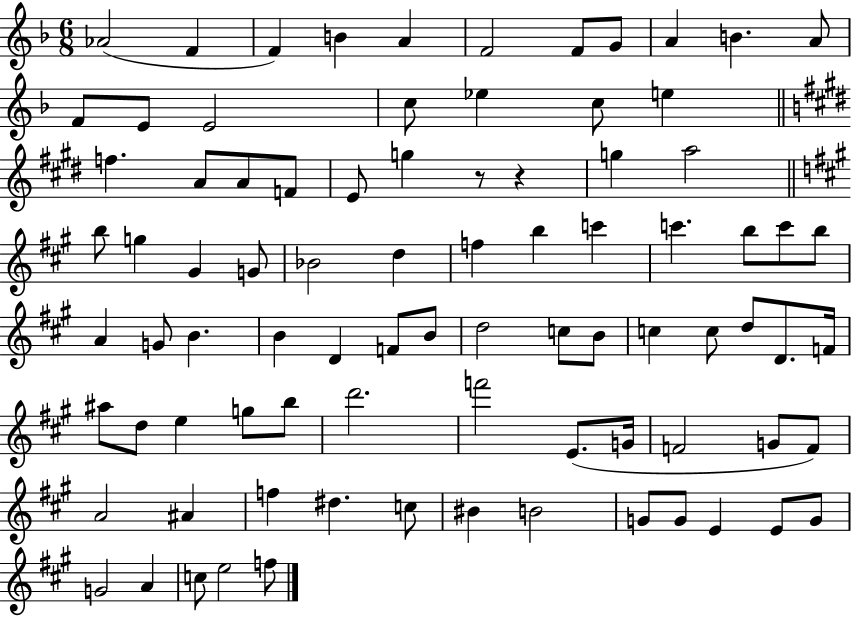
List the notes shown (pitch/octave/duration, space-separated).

Ab4/h F4/q F4/q B4/q A4/q F4/h F4/e G4/e A4/q B4/q. A4/e F4/e E4/e E4/h C5/e Eb5/q C5/e E5/q F5/q. A4/e A4/e F4/e E4/e G5/q R/e R/q G5/q A5/h B5/e G5/q G#4/q G4/e Bb4/h D5/q F5/q B5/q C6/q C6/q. B5/e C6/e B5/e A4/q G4/e B4/q. B4/q D4/q F4/e B4/e D5/h C5/e B4/e C5/q C5/e D5/e D4/e. F4/s A#5/e D5/e E5/q G5/e B5/e D6/h. F6/h E4/e. G4/s F4/h G4/e F4/e A4/h A#4/q F5/q D#5/q. C5/e B#4/q B4/h G4/e G4/e E4/q E4/e G4/e G4/h A4/q C5/e E5/h F5/e